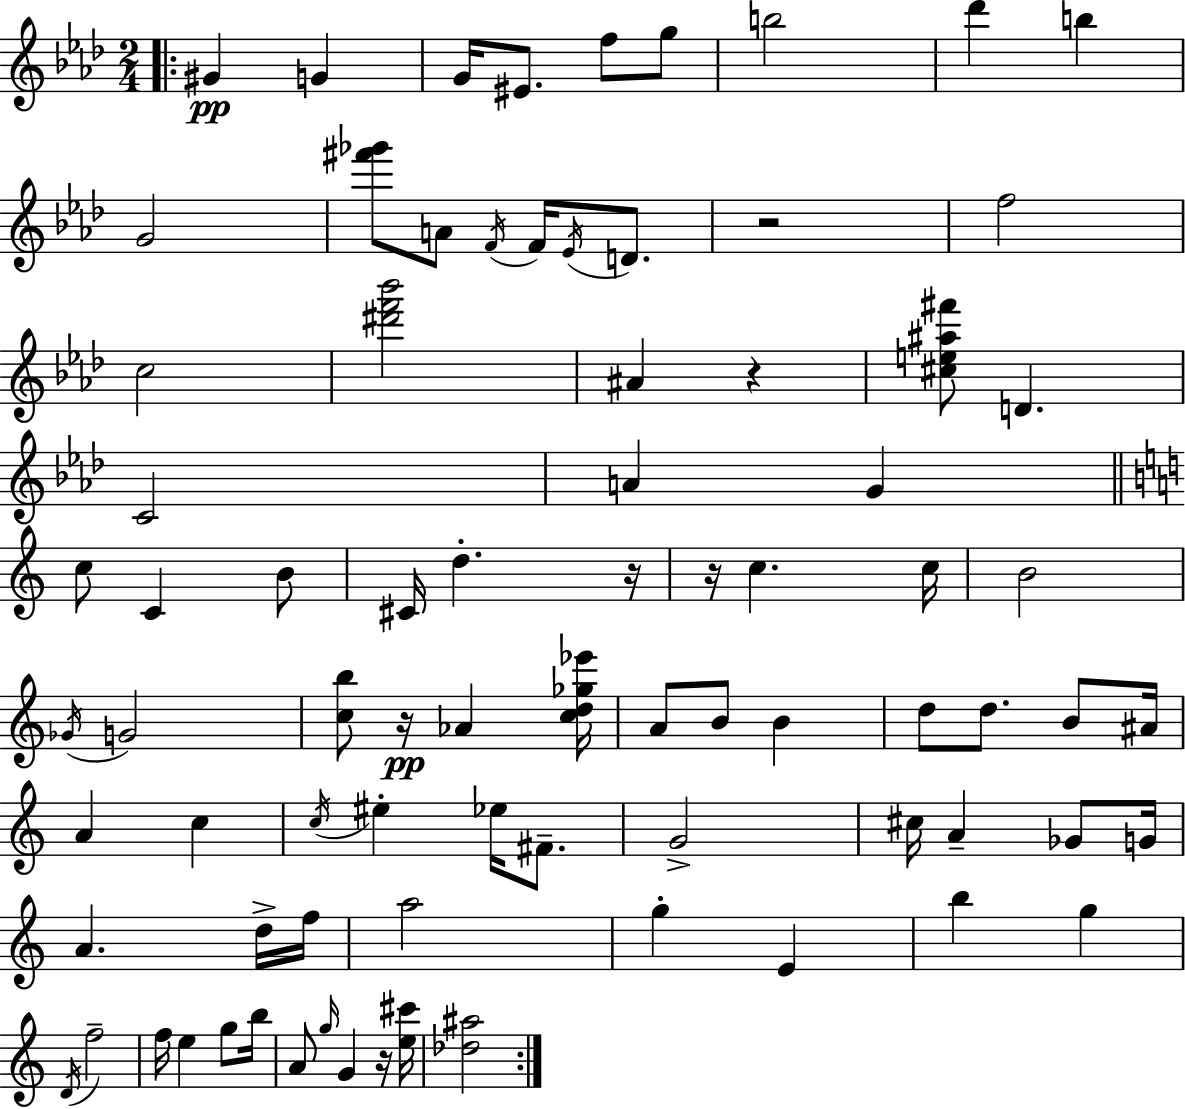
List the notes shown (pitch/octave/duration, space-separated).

G#4/q G4/q G4/s E#4/e. F5/e G5/e B5/h Db6/q B5/q G4/h [F#6,Gb6]/e A4/e {F4/s} F4/s {Eb4/s} D4/e. R/h F5/h C5/h [D#6,F6,Bb6]/h A#4/q R/q [C#5,E5,A#5,F#6]/e D4/q. C4/h A4/q G4/q C5/e C4/q B4/e C#4/s D5/q. R/s R/s C5/q. C5/s B4/h {Gb4/s} G4/h [C5,B5]/e R/s Ab4/q [C5,D5,Gb5,Eb6]/s A4/e B4/e B4/q D5/e D5/e. B4/e A#4/s A4/q C5/q {C5/s} E#5/q Eb5/s F#4/e. G4/h C#5/s A4/q Gb4/e G4/s A4/q. D5/s F5/s A5/h G5/q E4/q B5/q G5/q {D4/s} F5/h F5/s E5/q G5/e B5/s A4/e {G5/s} G4/q R/s [E5,C#6]/s [Db5,A#5]/h